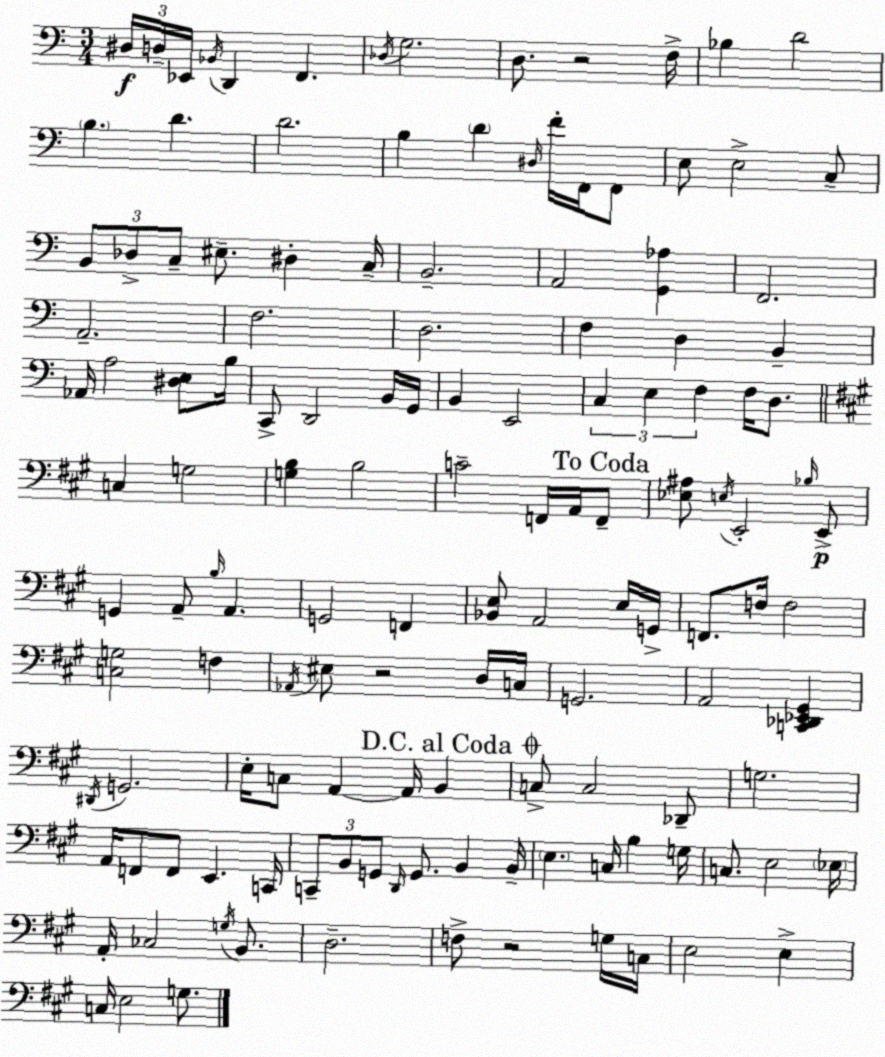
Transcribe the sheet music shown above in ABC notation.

X:1
T:
M:3/4
L:1/8
K:C clef=bass
(3!f!^D,/2 !tenuto!=D,/2 _E,,/2 {/_B,,/2} =D,,2 F,,3 | {/_D,/2} G,6 | D,3/2 z4 !accent!F,/2 | _B,2 D4 |
B,3 D3 | D6 | B,2 D2 {^D,/2} .F/2 F,,/2 F,, | E, !accent!E,4 !tenuto!C, |
(3B,, !accent!_D, !tenuto!C, !tenuto!^E,3/2 .^D,2 !tenuto!C,/2 | !tenuto!B,,6 | A,,4 [G,,_A,]2 | F,,6 |
!tenuto!A,,6 | F,6 | D,6 | F,2 D,2 !tenuto!B,,2 |
_A,,/2 =A,4 [^D,E,] B,/2 | !accent!C,, D,,4 B,,/2 G,,/2 | B,,2 E,,4 | (3C,2 E,2 F,2 F,/2 D,3/2 ||
K:A clef=bass
=C,2 =G,4 | [=G,B,]2 B,4 | !tenuto!=C4 =F,,/2 A,,/2 !tenuto!=F,, "^To Coda"| [_E,^A,] {/=E,/2} .=E,,4 {_B,/2} !p!!accent!=E,, |
=G,,2 !tenuto!A,, {B,/2} A,,3 | =G,,4 =F,,2 | [_B,,E,] A,,4 E,/2 !accent!=G,,/2 | =F,,3/2 =F,/2 =F,4 |
[=C,=G,]4 =F,2 | {/_A,,/2} ^E, z4 D,/2 =C,/2 | =G,,6 | A,,4 [=C,,_D,,_E,,G,,]2 |
{/^D,,/2} =G,,6 | .E,/2 =C, A,,2- A,,/2 B,,2 "^D.C. al Coda"| !coda!!accent!=C, =C,4 !tenuto!_D,, | =G,6 |
A,,/2 =F,, =F,, E,,3 =C,,/2 | (3!tenuto!=C,, B,, =G,, {D,,/2} =G,,3/2 B,,2 !tenuto!B,,/2 | E,3 =C,/2 B,2 =G,/2 | =C,3/2 E,4 _E,/2 |
.A,,/2 _C,4 {/=G,/2} B,,3/2 | !tenuto!D,6 | !accent!=F, z4 =G,/2 =C,/2 | E,4 !accent!E,2 |
=C,/2 E,4 =G,3/2 |]